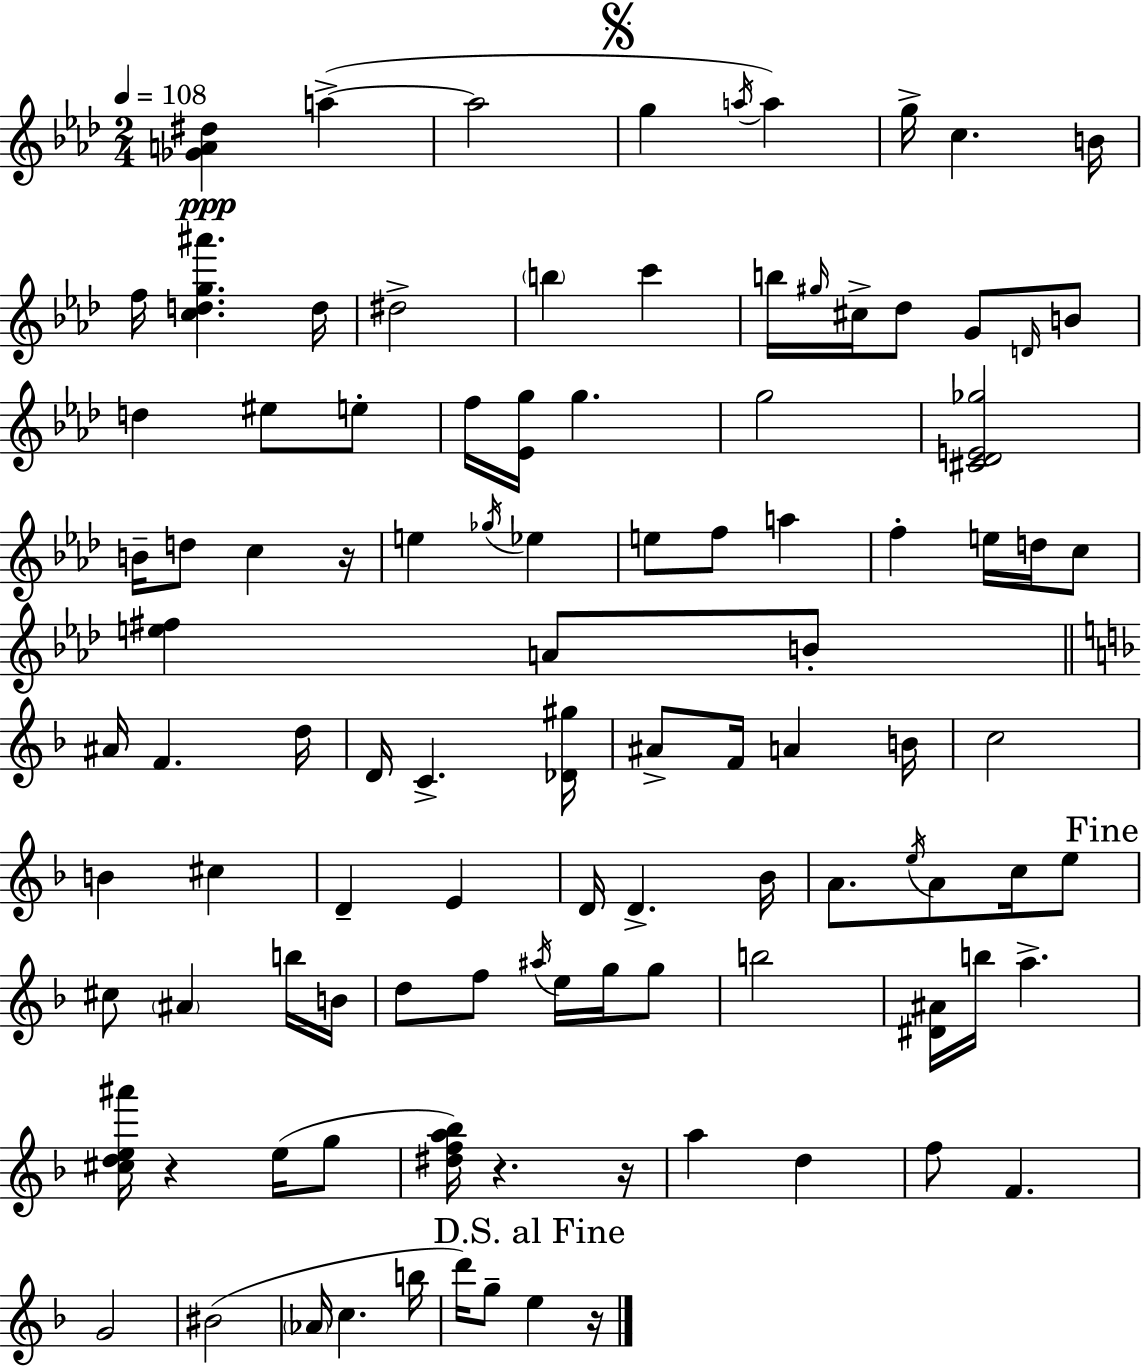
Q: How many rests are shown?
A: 5